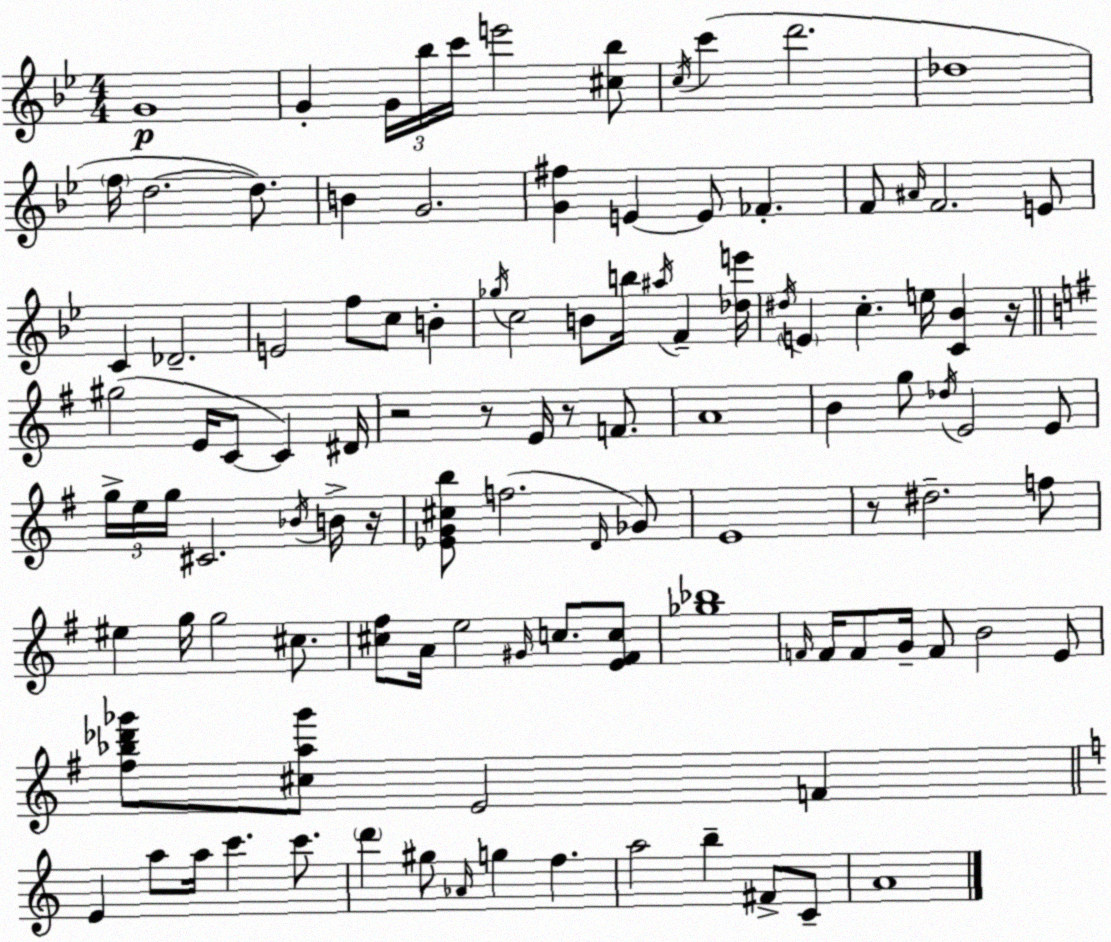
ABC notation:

X:1
T:
M:4/4
L:1/8
K:Bb
!p!G8 | .G2 (3G/2 b/2 c'/2 =e'4 [^cb] | {/c/2} (c'2 d'6 | _d8 |
f/2 d6- d3/2) | =B2 G6 | [G^f]2 =E2- =E ._F3 | F {^A/2} F6 =E |
C2 !tenuto!_D6 | =E4 f c .=B2 | {/_g/2} c4 =B =b/2 {/^a/2} !tenuto!F2 [_d=e']/2 | {/^d/2} =E2 .c3 =e/2 [CB]2 z/2 ||
K:Em
(^g4 E/2 C- C2) ^D/2 | z4 z E/2 z =F3/2 | A8 | B2 g {/_d/2} E4 E |
(3!accent!g/2 e/2 g/2 ^C6 {/_B/2} !accent!=B/2 z/2 | [_EG^cb] (=f6 {D/2} _G) | E8 | z !tenuto!^d6 =f |
^e2 g/2 g4 ^c3/2 | [^cf] A/2 e4 {^G/2} =c3/2 [EF=c] | [_g_b]8 | {=F/2} =F/2 =F !tenuto!G/2 =F B4 E |
[f_b_d'_g'] [^ca_g'] E4 =F2 ||
K:C
E2 a a/2 c'3 c'3/2 | d'2 ^g {_A/2} =g2 f3 | a4 !tenuto!b2 !accent!^F !tenuto!C | A8 |]